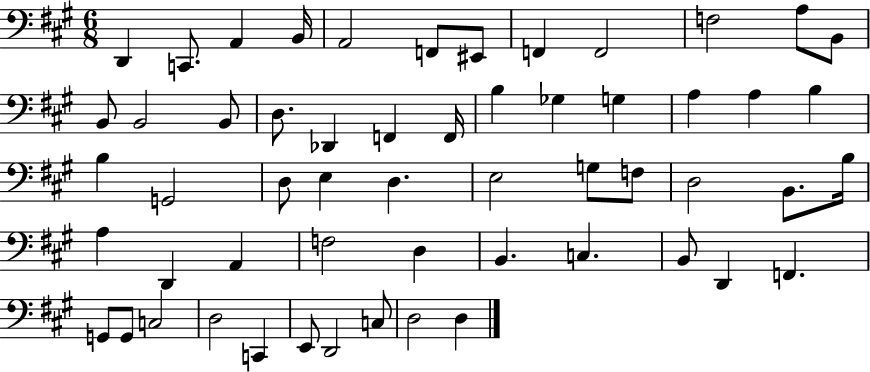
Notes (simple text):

D2/q C2/e. A2/q B2/s A2/h F2/e E#2/e F2/q F2/h F3/h A3/e B2/e B2/e B2/h B2/e D3/e. Db2/q F2/q F2/s B3/q Gb3/q G3/q A3/q A3/q B3/q B3/q G2/h D3/e E3/q D3/q. E3/h G3/e F3/e D3/h B2/e. B3/s A3/q D2/q A2/q F3/h D3/q B2/q. C3/q. B2/e D2/q F2/q. G2/e G2/e C3/h D3/h C2/q E2/e D2/h C3/e D3/h D3/q